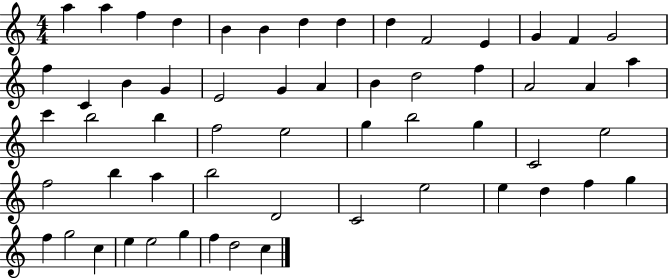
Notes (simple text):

A5/q A5/q F5/q D5/q B4/q B4/q D5/q D5/q D5/q F4/h E4/q G4/q F4/q G4/h F5/q C4/q B4/q G4/q E4/h G4/q A4/q B4/q D5/h F5/q A4/h A4/q A5/q C6/q B5/h B5/q F5/h E5/h G5/q B5/h G5/q C4/h E5/h F5/h B5/q A5/q B5/h D4/h C4/h E5/h E5/q D5/q F5/q G5/q F5/q G5/h C5/q E5/q E5/h G5/q F5/q D5/h C5/q